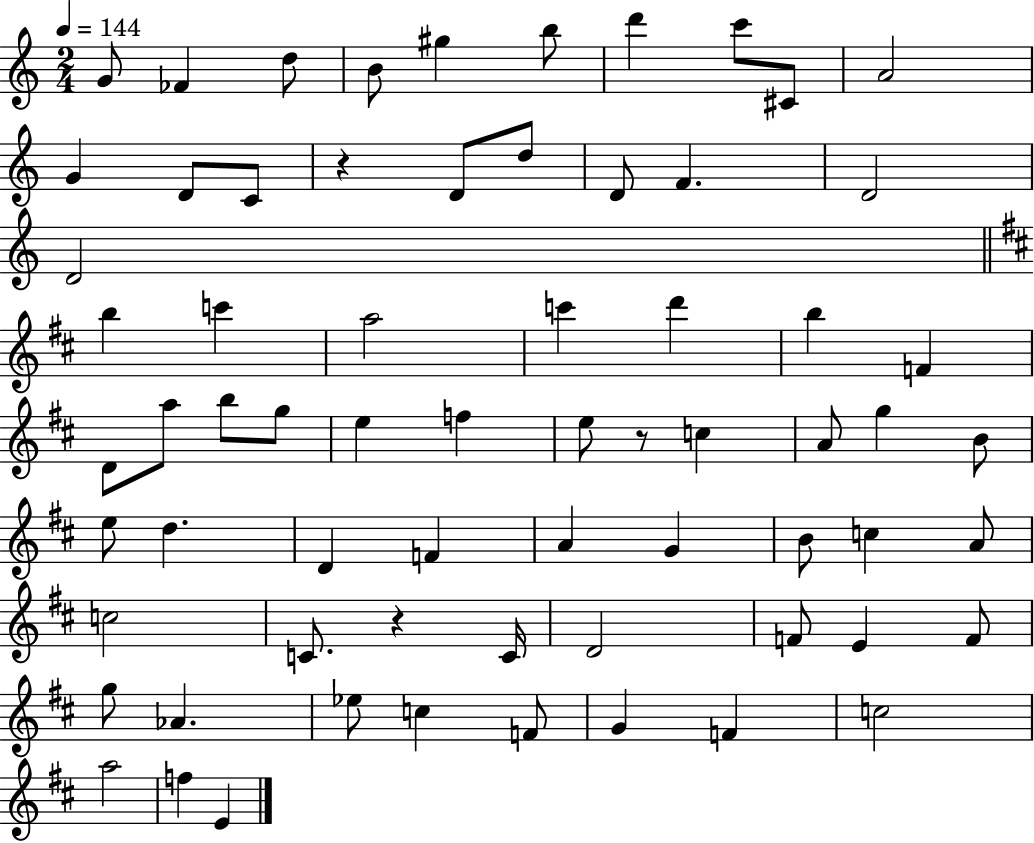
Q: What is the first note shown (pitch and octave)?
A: G4